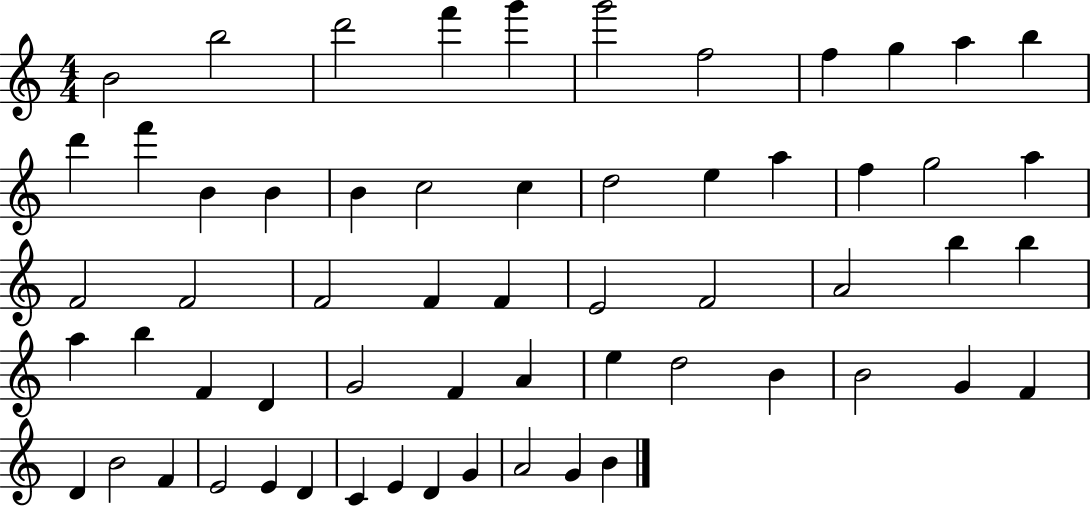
B4/h B5/h D6/h F6/q G6/q G6/h F5/h F5/q G5/q A5/q B5/q D6/q F6/q B4/q B4/q B4/q C5/h C5/q D5/h E5/q A5/q F5/q G5/h A5/q F4/h F4/h F4/h F4/q F4/q E4/h F4/h A4/h B5/q B5/q A5/q B5/q F4/q D4/q G4/h F4/q A4/q E5/q D5/h B4/q B4/h G4/q F4/q D4/q B4/h F4/q E4/h E4/q D4/q C4/q E4/q D4/q G4/q A4/h G4/q B4/q